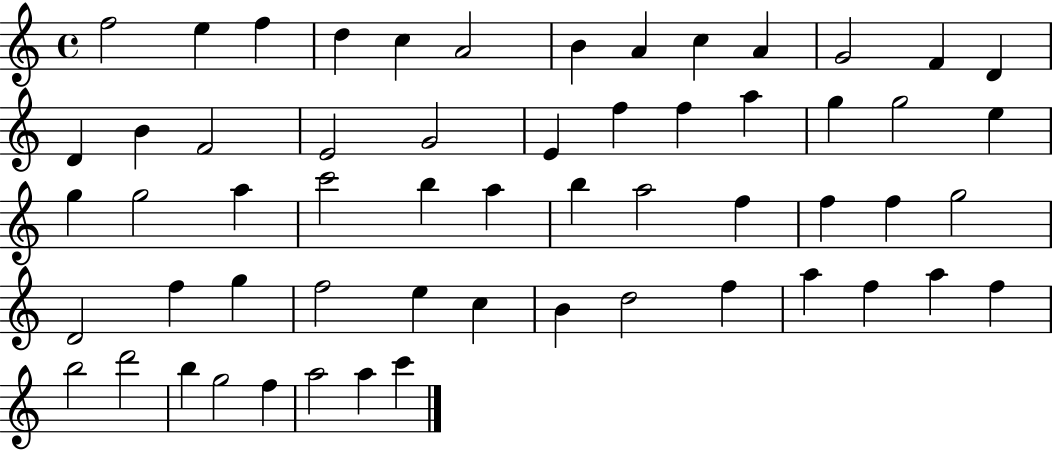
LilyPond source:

{
  \clef treble
  \time 4/4
  \defaultTimeSignature
  \key c \major
  f''2 e''4 f''4 | d''4 c''4 a'2 | b'4 a'4 c''4 a'4 | g'2 f'4 d'4 | \break d'4 b'4 f'2 | e'2 g'2 | e'4 f''4 f''4 a''4 | g''4 g''2 e''4 | \break g''4 g''2 a''4 | c'''2 b''4 a''4 | b''4 a''2 f''4 | f''4 f''4 g''2 | \break d'2 f''4 g''4 | f''2 e''4 c''4 | b'4 d''2 f''4 | a''4 f''4 a''4 f''4 | \break b''2 d'''2 | b''4 g''2 f''4 | a''2 a''4 c'''4 | \bar "|."
}